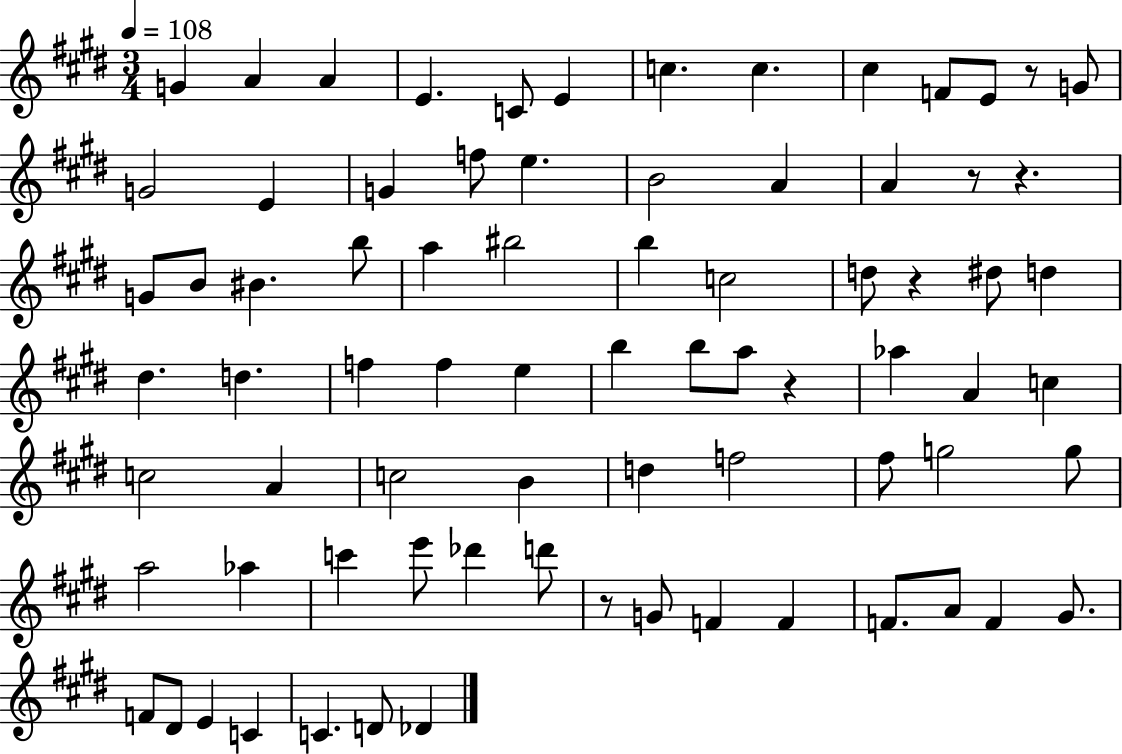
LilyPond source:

{
  \clef treble
  \numericTimeSignature
  \time 3/4
  \key e \major
  \tempo 4 = 108
  g'4 a'4 a'4 | e'4. c'8 e'4 | c''4. c''4. | cis''4 f'8 e'8 r8 g'8 | \break g'2 e'4 | g'4 f''8 e''4. | b'2 a'4 | a'4 r8 r4. | \break g'8 b'8 bis'4. b''8 | a''4 bis''2 | b''4 c''2 | d''8 r4 dis''8 d''4 | \break dis''4. d''4. | f''4 f''4 e''4 | b''4 b''8 a''8 r4 | aes''4 a'4 c''4 | \break c''2 a'4 | c''2 b'4 | d''4 f''2 | fis''8 g''2 g''8 | \break a''2 aes''4 | c'''4 e'''8 des'''4 d'''8 | r8 g'8 f'4 f'4 | f'8. a'8 f'4 gis'8. | \break f'8 dis'8 e'4 c'4 | c'4. d'8 des'4 | \bar "|."
}